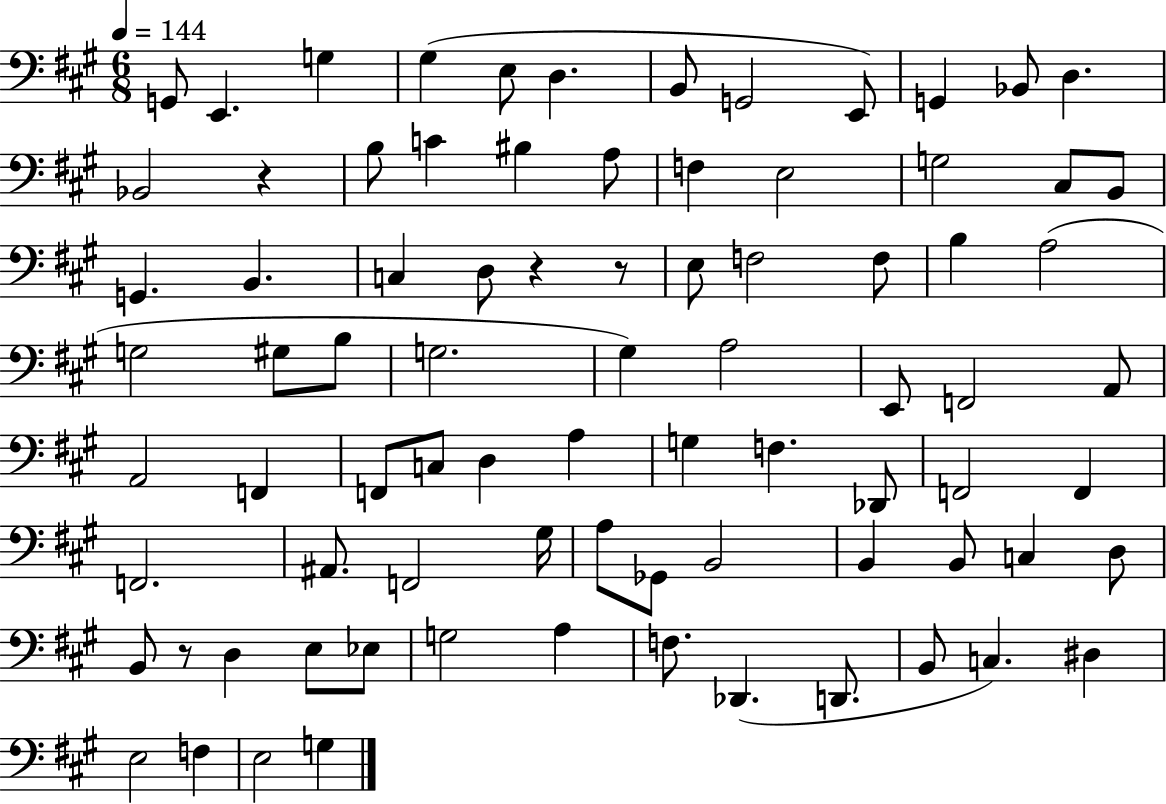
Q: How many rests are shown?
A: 4